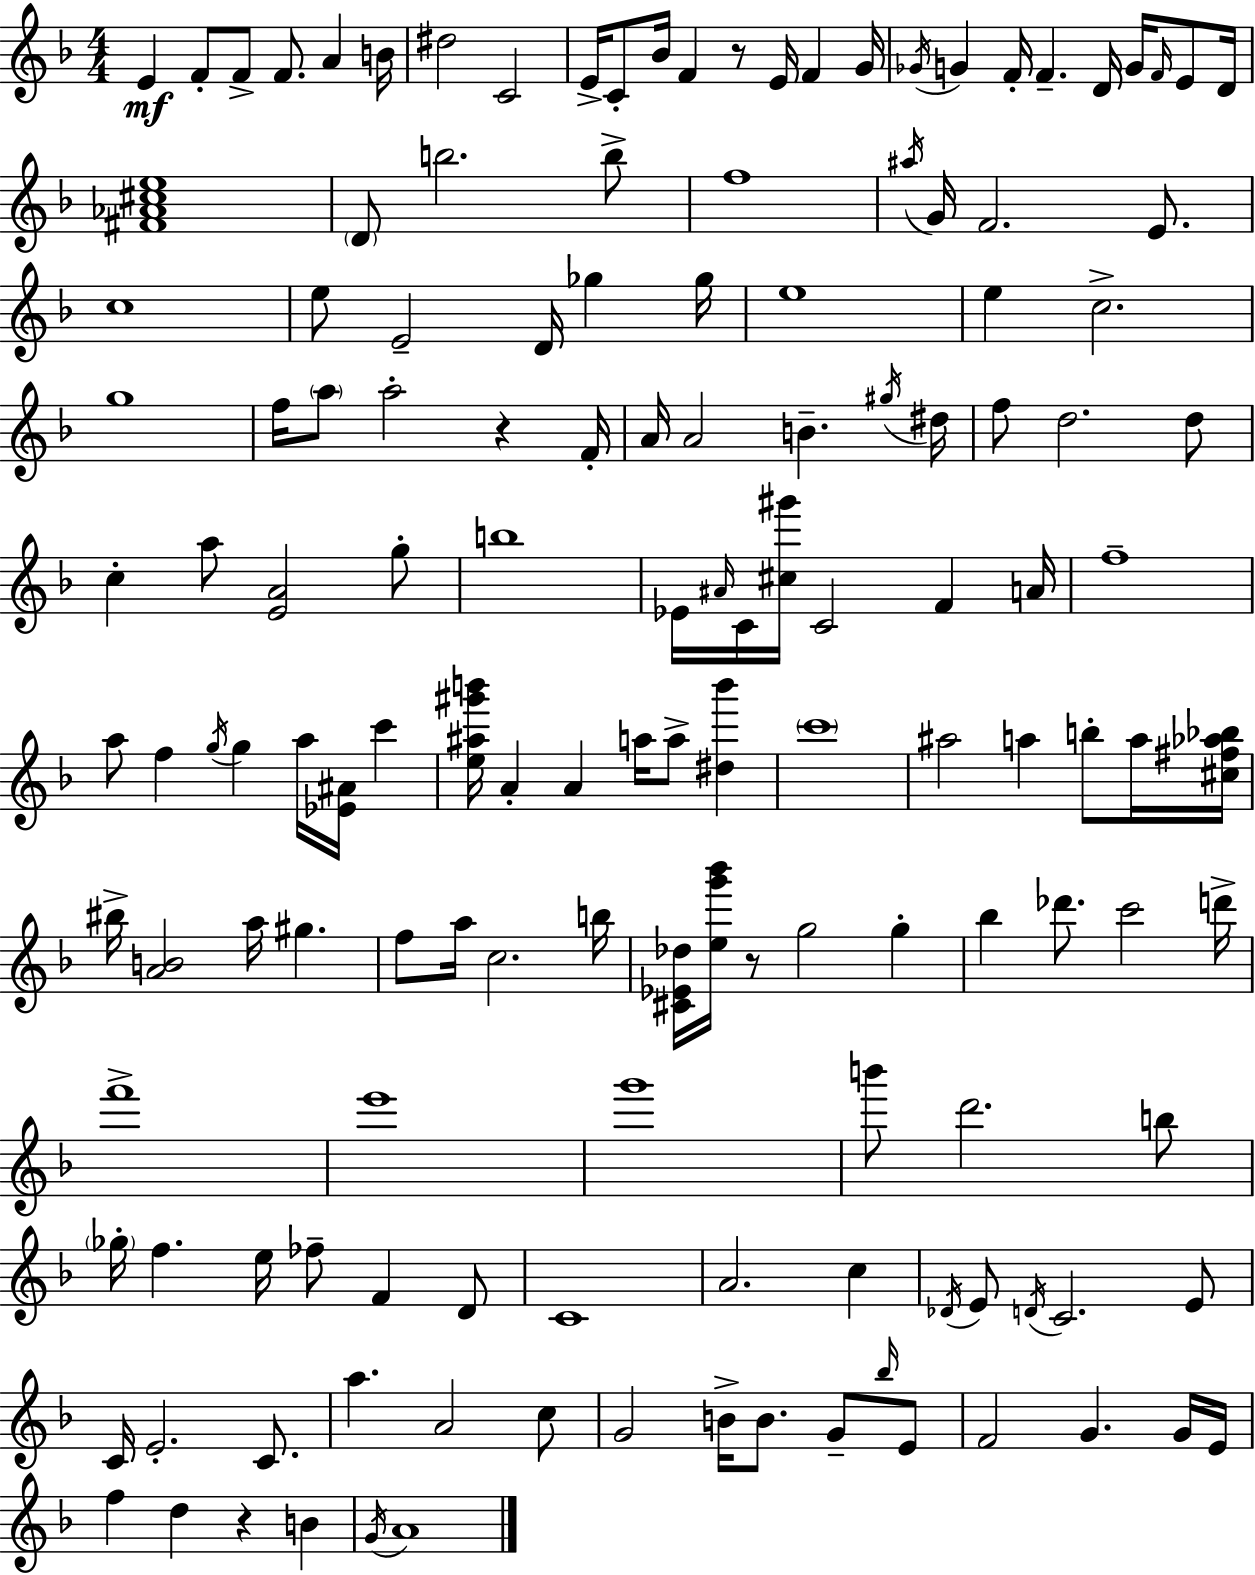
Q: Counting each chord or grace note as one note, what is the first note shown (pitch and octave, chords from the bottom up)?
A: E4